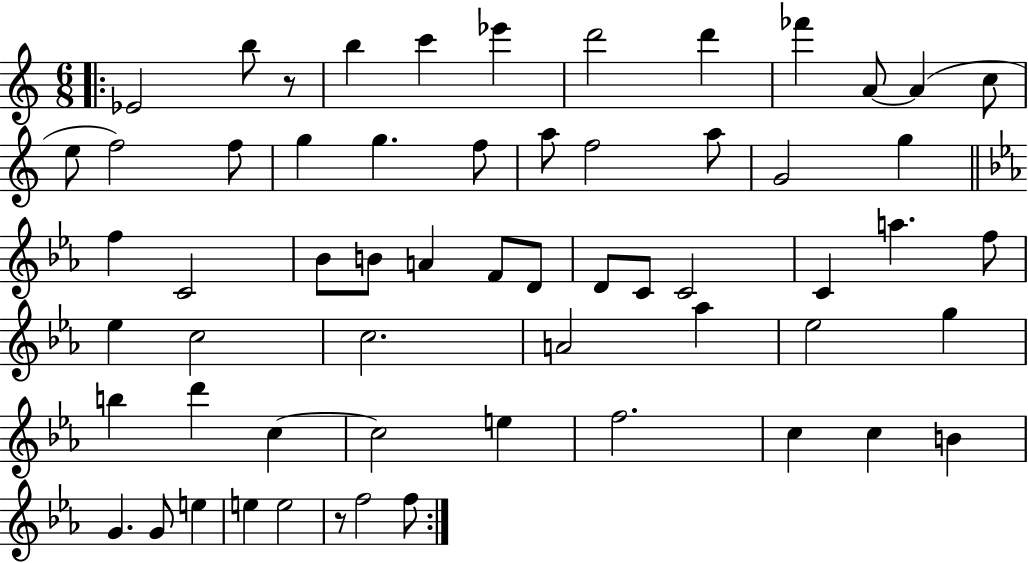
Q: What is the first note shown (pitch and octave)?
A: Eb4